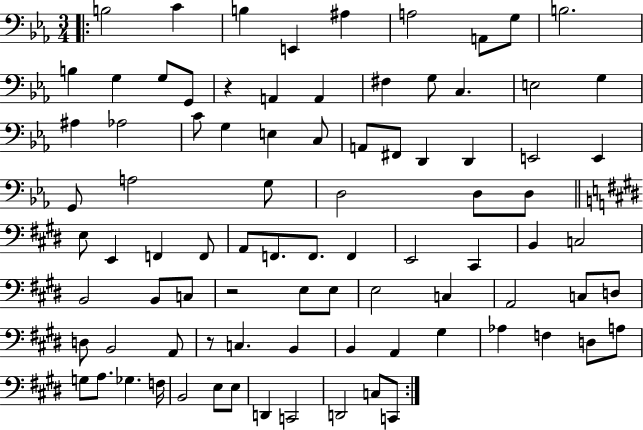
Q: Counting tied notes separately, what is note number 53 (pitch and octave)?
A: C3